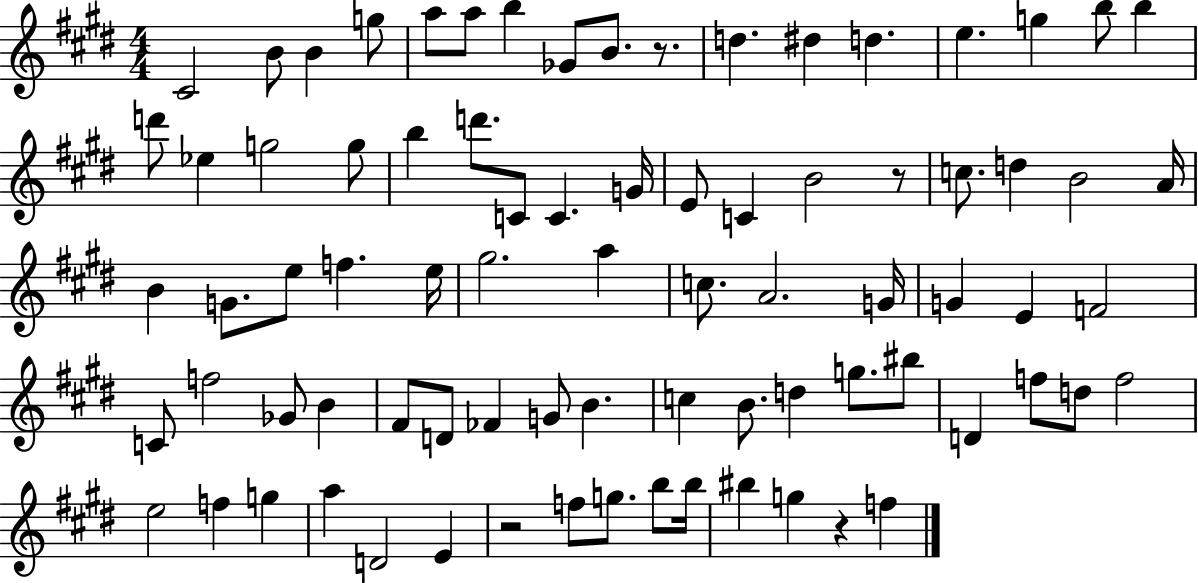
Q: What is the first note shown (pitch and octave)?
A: C#4